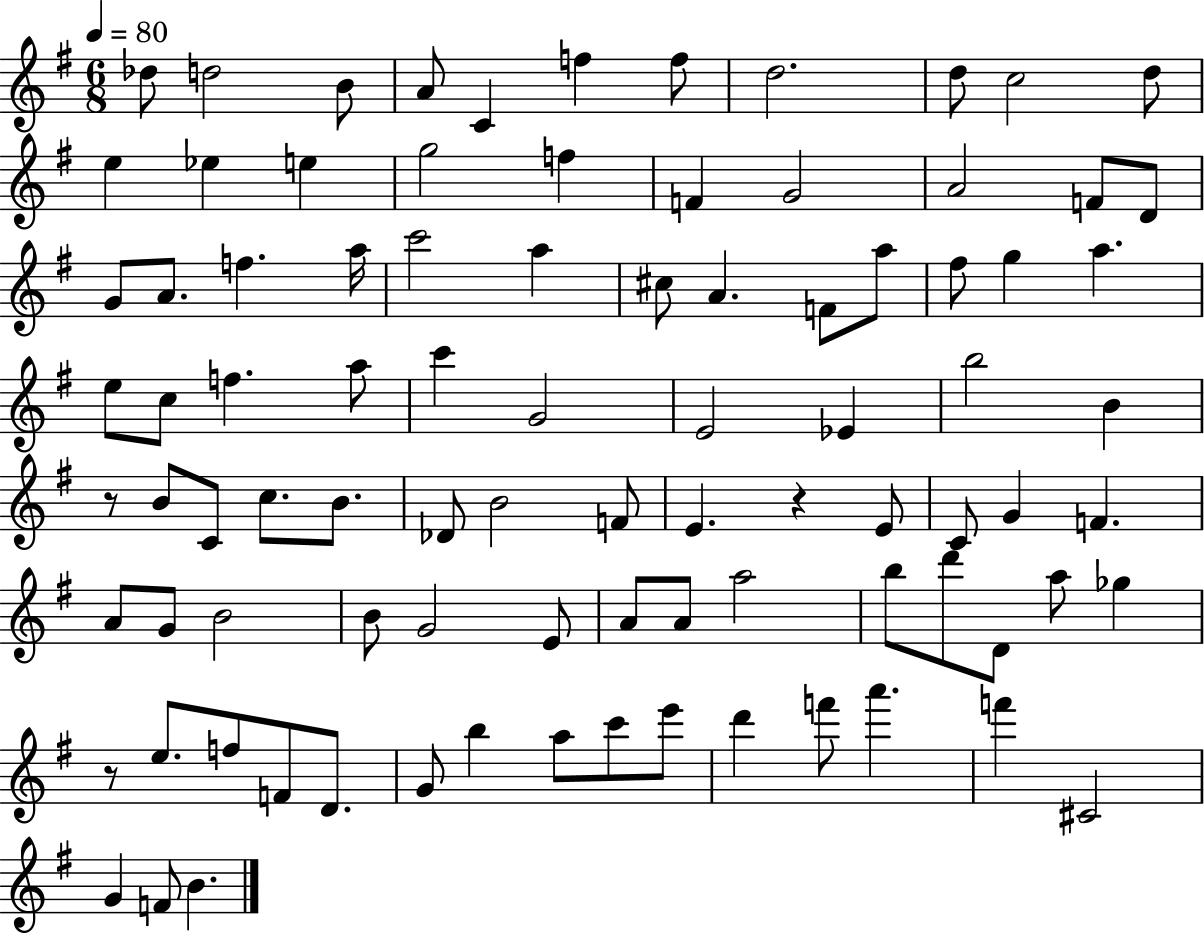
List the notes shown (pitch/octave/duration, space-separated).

Db5/e D5/h B4/e A4/e C4/q F5/q F5/e D5/h. D5/e C5/h D5/e E5/q Eb5/q E5/q G5/h F5/q F4/q G4/h A4/h F4/e D4/e G4/e A4/e. F5/q. A5/s C6/h A5/q C#5/e A4/q. F4/e A5/e F#5/e G5/q A5/q. E5/e C5/e F5/q. A5/e C6/q G4/h E4/h Eb4/q B5/h B4/q R/e B4/e C4/e C5/e. B4/e. Db4/e B4/h F4/e E4/q. R/q E4/e C4/e G4/q F4/q. A4/e G4/e B4/h B4/e G4/h E4/e A4/e A4/e A5/h B5/e D6/e D4/e A5/e Gb5/q R/e E5/e. F5/e F4/e D4/e. G4/e B5/q A5/e C6/e E6/e D6/q F6/e A6/q. F6/q C#4/h G4/q F4/e B4/q.